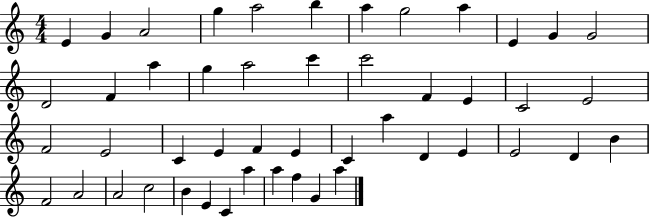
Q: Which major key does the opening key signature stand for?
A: C major